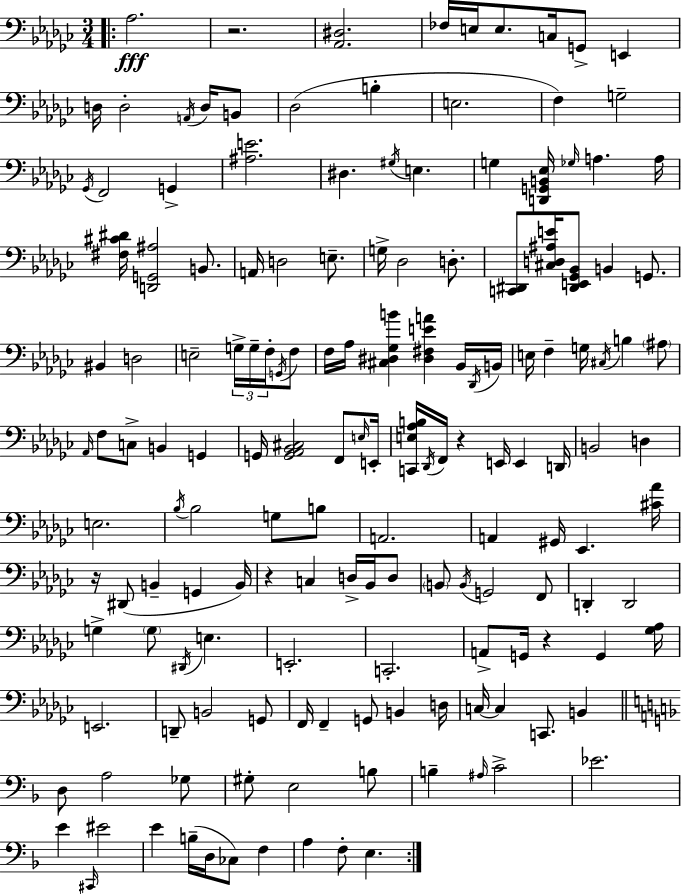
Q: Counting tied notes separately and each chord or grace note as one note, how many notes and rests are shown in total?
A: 156